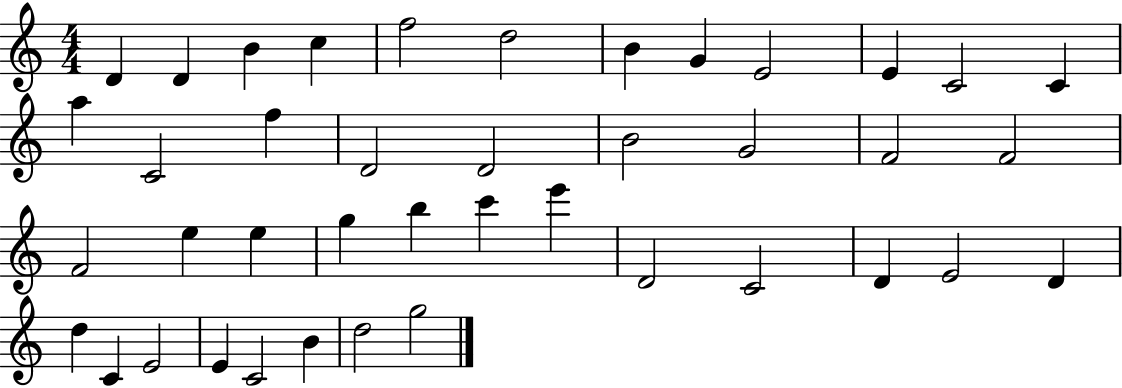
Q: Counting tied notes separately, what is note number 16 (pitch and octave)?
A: D4